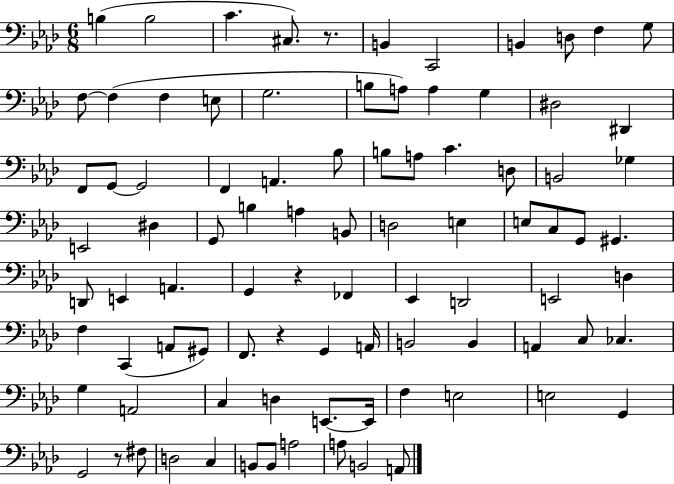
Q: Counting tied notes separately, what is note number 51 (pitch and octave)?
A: Eb2